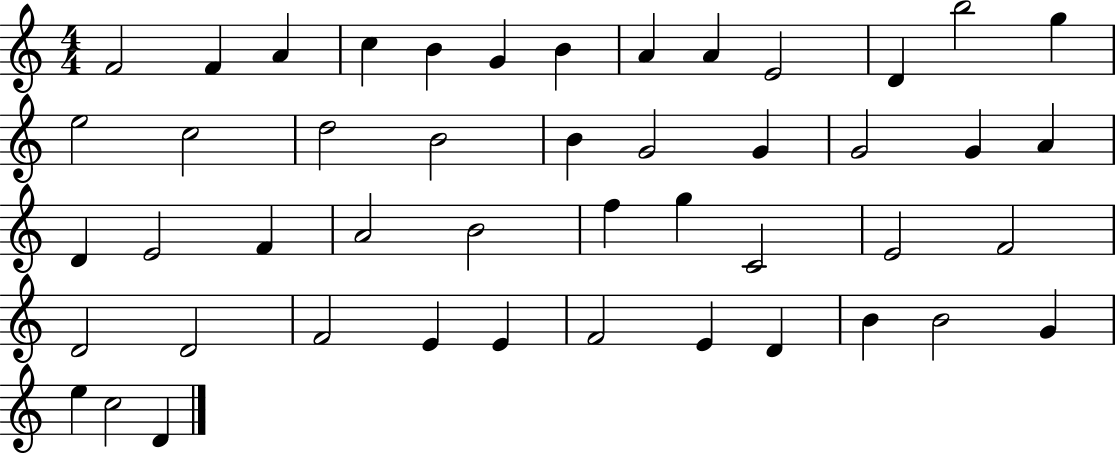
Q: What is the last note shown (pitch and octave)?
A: D4